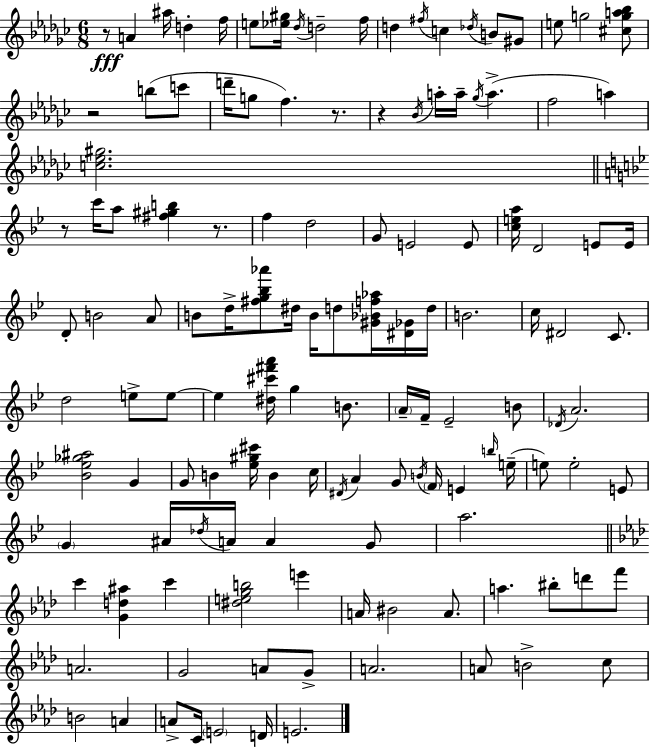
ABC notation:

X:1
T:
M:6/8
L:1/8
K:Ebm
!fff!z =A2 ^a/2 .=d2 f/2 | =e [_e^g]/2 {/d/2} !tenuto!=d4 f/2 | =d2 {/^f/2} =c2 {/_d/2} =B ^G | =e =g4 [^c=g=ab] |
z4 (=b =c' | !tenuto!=d'/2 =g f3) z3/2 | z2 {/B/2} .=a/2 !tenuto!=a/2 {/g/2} (!accent!=a3 | f4 =a2) |
[=ce^g]6 ||
K:Bb
z c'/2 a [^f^g=b]2 z3/2 | f2 d4 | G =E4 =E | [c=ea]/2 D4 =E =E/2 |
.D =B4 A | =B !accent!d/2 [^fg_b_a'] ^d/2 =B/2 =d [^G_B=f_a]/2 [^D_G]/2 =d/2 | =B6 | c/2 ^D4 C3/2 |
d4 !accent!=e =e- | =e2 [^d^c'^f'a']/2 g2 =B3/2 | !tenuto!A/2 !tenuto!F/2 !tenuto!E4 =B | {/_D/2} A6 |
[Be_g^a]4 =G2 | G =B2 [e^g^c']/2 =B2 =c/2 | {/^D/2} A2 G {/=B/2} F/2 =E2 {=b/2} (!tenuto!=e/2 | =e) .=e4 =E |
G2 ^A/2 {/_d/2} =A/2 =A2 G | a6 ||
K:Fm
c'2 [G=d^a]2 c'2 | [^d=eg=b]4 =e'2 | =A/2 ^B4 =A3/2 | =a3 .^b =d' f' |
=A6 | G4 =A !accent!G | =A6 | =A !accent!=B4 c |
=B4 =A2 | !accent!=A C/2 =E4 =D/2 | =E6 |]